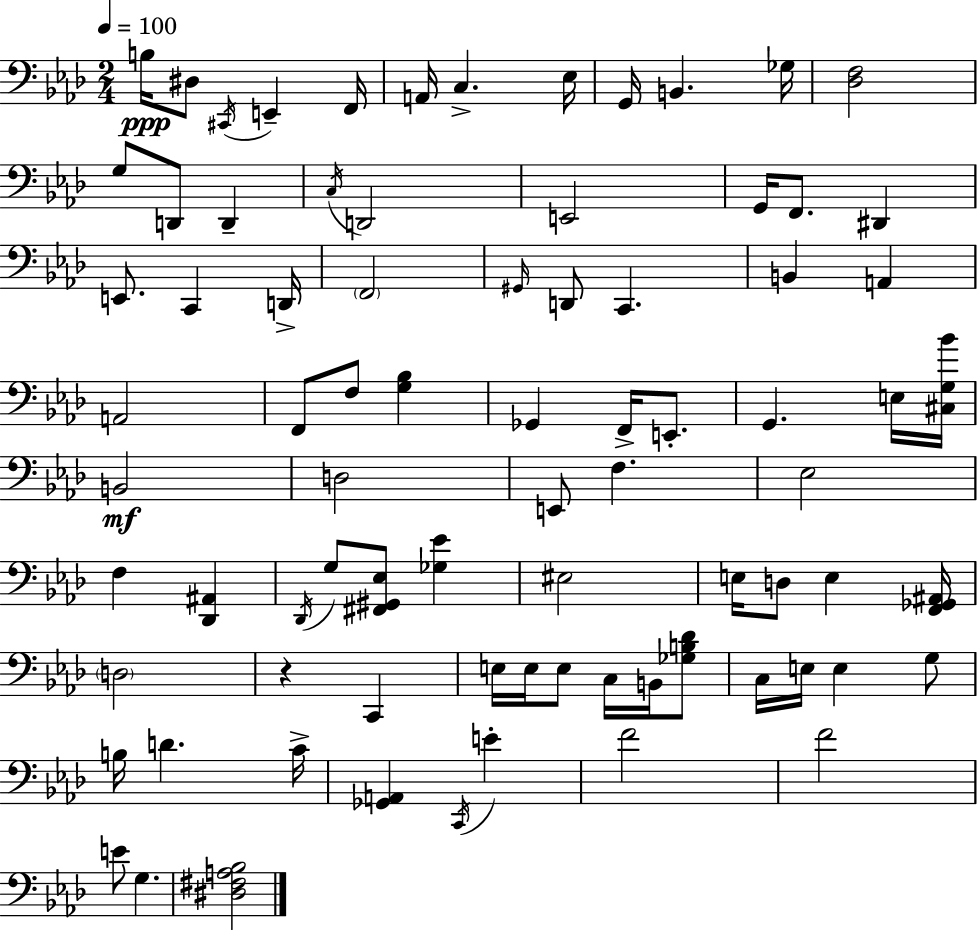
X:1
T:
M:2/4
L:1/8
Q:1/4=100
K:Fm clef=bass
!ppp!=B,/2 ^D, {/^C,,/2} !tenuto!=E,,2 F,,/2 | =A,,/2 !accent!C,3 E,/2 | G,,/2 =B,,3 _G,/2 | [D,F,]4 |
G, =D,, !tenuto!=D,,2 | {/C,/2} =D,,4 | =E,,4 | G,,/2 F,,3/2 ^D,,2 |
=E,,3/2 C,,2 !accent!=D,,/2 | F,,4 | {^G,,/2} =D,, C,,3 | =B,,2 =A,,2 |
=A,,4 | F,, F, [G,B,]2 | _G,,2 !accent!F,,/2 .=E,,3/2 | G,,3 =E,/2 [^C,G,B]/2 |
!mf!=B,,4 | =D,4 | =E,, F,3 | E,4 |
F,2 [D,,^A,,]2 | {/D,,/2} G, [^F,,^G,,E,] [_G,E]2 | ^E,4 | =E,/2 =D, =E,2 [F,,_G,,^A,,]/2 |
=D,4 | z2 C,,2 | =E,/2 =E,/2 =E, C,/2 =B,,/2 [_G,=B,D] | C,/2 =E,/2 =E,2 G, |
=B,/2 =D3 !accent!C/2 | [_G,,=A,,]2 {/C,,/2} .=E2 | F4 | F4 |
=E G,3 | [^D,^F,=A,B,]4 |]